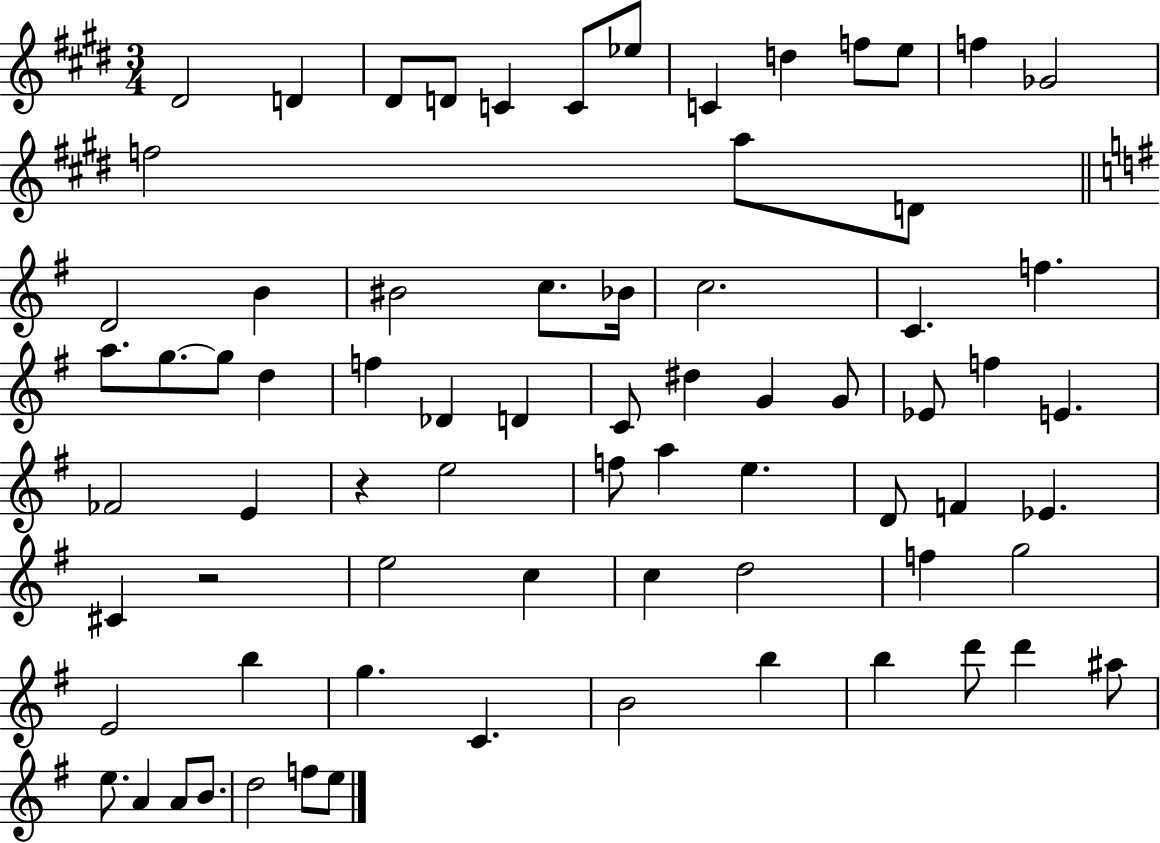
{
  \clef treble
  \numericTimeSignature
  \time 3/4
  \key e \major
  dis'2 d'4 | dis'8 d'8 c'4 c'8 ees''8 | c'4 d''4 f''8 e''8 | f''4 ges'2 | \break f''2 a''8 d'8 | \bar "||" \break \key e \minor d'2 b'4 | bis'2 c''8. bes'16 | c''2. | c'4. f''4. | \break a''8. g''8.~ g''8 d''4 | f''4 des'4 d'4 | c'8 dis''4 g'4 g'8 | ees'8 f''4 e'4. | \break fes'2 e'4 | r4 e''2 | f''8 a''4 e''4. | d'8 f'4 ees'4. | \break cis'4 r2 | e''2 c''4 | c''4 d''2 | f''4 g''2 | \break e'2 b''4 | g''4. c'4. | b'2 b''4 | b''4 d'''8 d'''4 ais''8 | \break e''8. a'4 a'8 b'8. | d''2 f''8 e''8 | \bar "|."
}